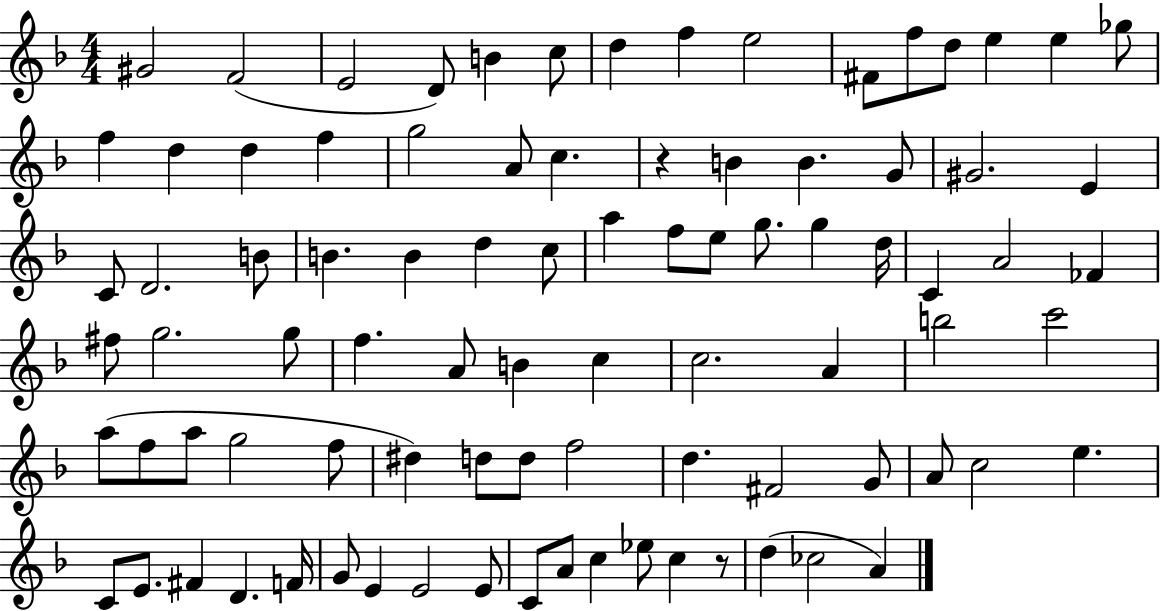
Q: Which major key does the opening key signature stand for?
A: F major